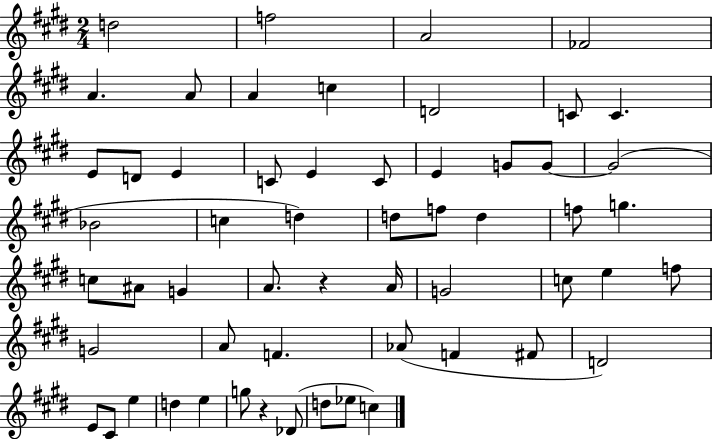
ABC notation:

X:1
T:
M:2/4
L:1/8
K:E
=d4 | =f4 | A4 | _F4 |
A3 A | A2 =c2 | =D4 | =C =C3 |
E =D E2 | =C E2 =C | E2 =G =G- | (=G4 |
_B4 | =c2 =d2) | =d =f =d2 | =f =g3 |
=c ^A =G2 | A3/2 z2 A/2 | =G4 | =c e2 =f |
=G4 | A =F3 | (_A =F2 ^F | =D4) |
E C e2 | =d2 e2 | =g z2 (_D | =d _e =c2) |]